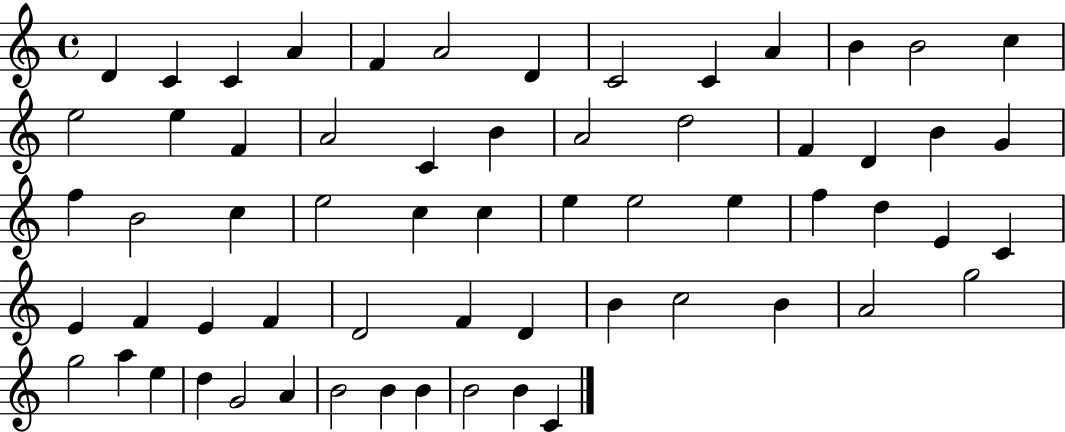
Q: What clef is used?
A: treble